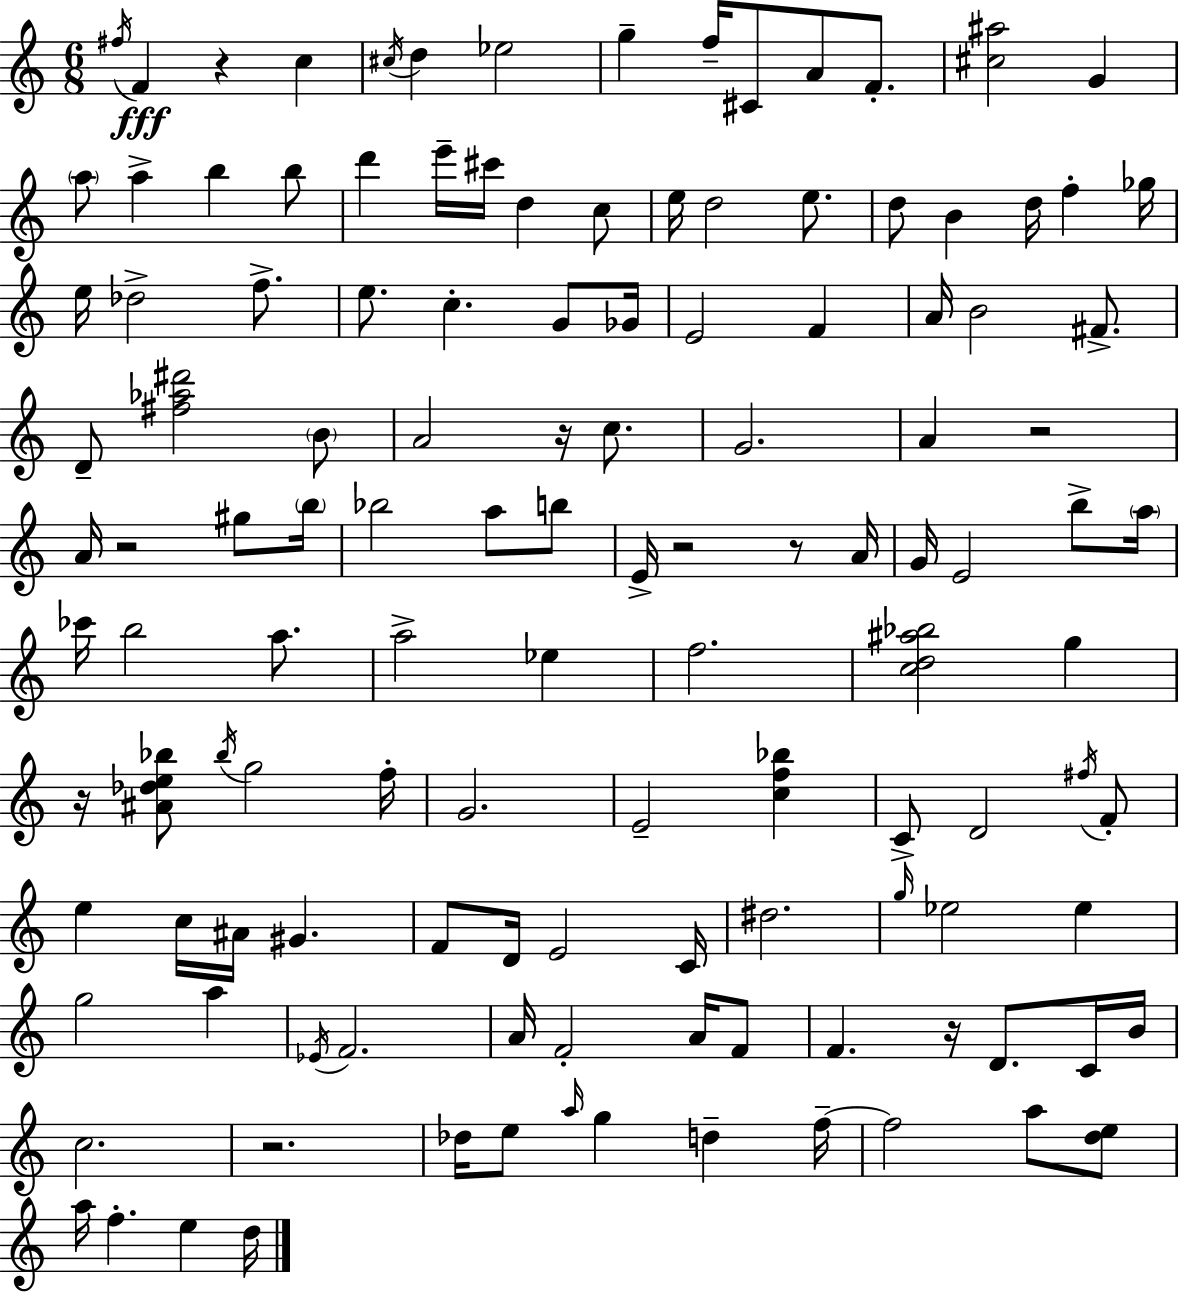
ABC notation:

X:1
T:
M:6/8
L:1/8
K:Am
{/^f/2} !fff!=F2 z2 c2 | {/^c/2} d2 _e4 | !tenuto!g2 !tenuto!f/2 ^C A .F3/2 | [^c^a]4 G2 |
a !accent!a2 b2 b | d'2 !tenuto!e'/2 ^c'/2 d2 =c | e/2 d4 e3/2 | d B2 d/2 .f2 _g/2 |
e/2 !accent!_d4 !accent!f3/2 | e3/2 .c3 G _G/2 | E4 F2 | A/2 B4 !accent!^F3/2 |
!tenuto!D [^f_a^d']4 B | A4 z/2 c3/2 | G6 | A2 z4 |
A/2 z4 ^g b/2 | _b4 a =b | !accent!E/2 z4 z A/2 | G/2 E4 !accent!b a/2 |
_c'/2 b4 a3/2 | !accent!a4 _e2 | f6 | [cd^a_b]4 g2 |
z/2 [^A_de_b] {/_b/2} g4 .f/2 | G6 | !tenuto!E4 [cf_b]2 | !accent!C D4 {/^f/2} .=F |
e2 c/2 ^A/2 ^G3 | F D/2 E4 C/2 | ^d6 | {g/2} _e4 _e2 |
g4 a2 | {/_E/2} F6 | A/2 .F4 A/2 F | F3 z/2 D3/2 C/2 B/2 |
c6 | z6 | _d/2 e {a/2} g2 !tenuto!=d2 !tenuto!f/2- | f4 a [de] |
a/2 .f3 e2 d/2 |]